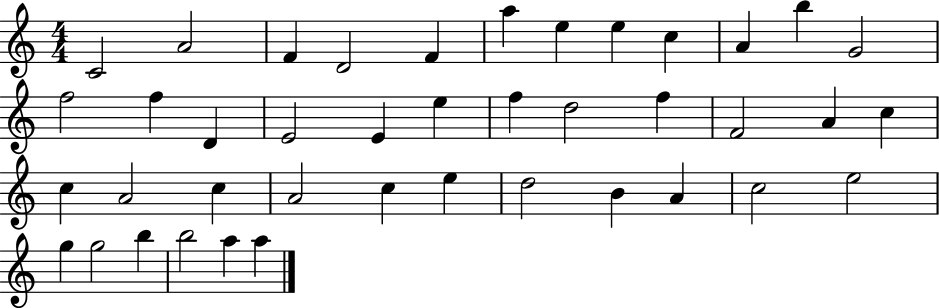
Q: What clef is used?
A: treble